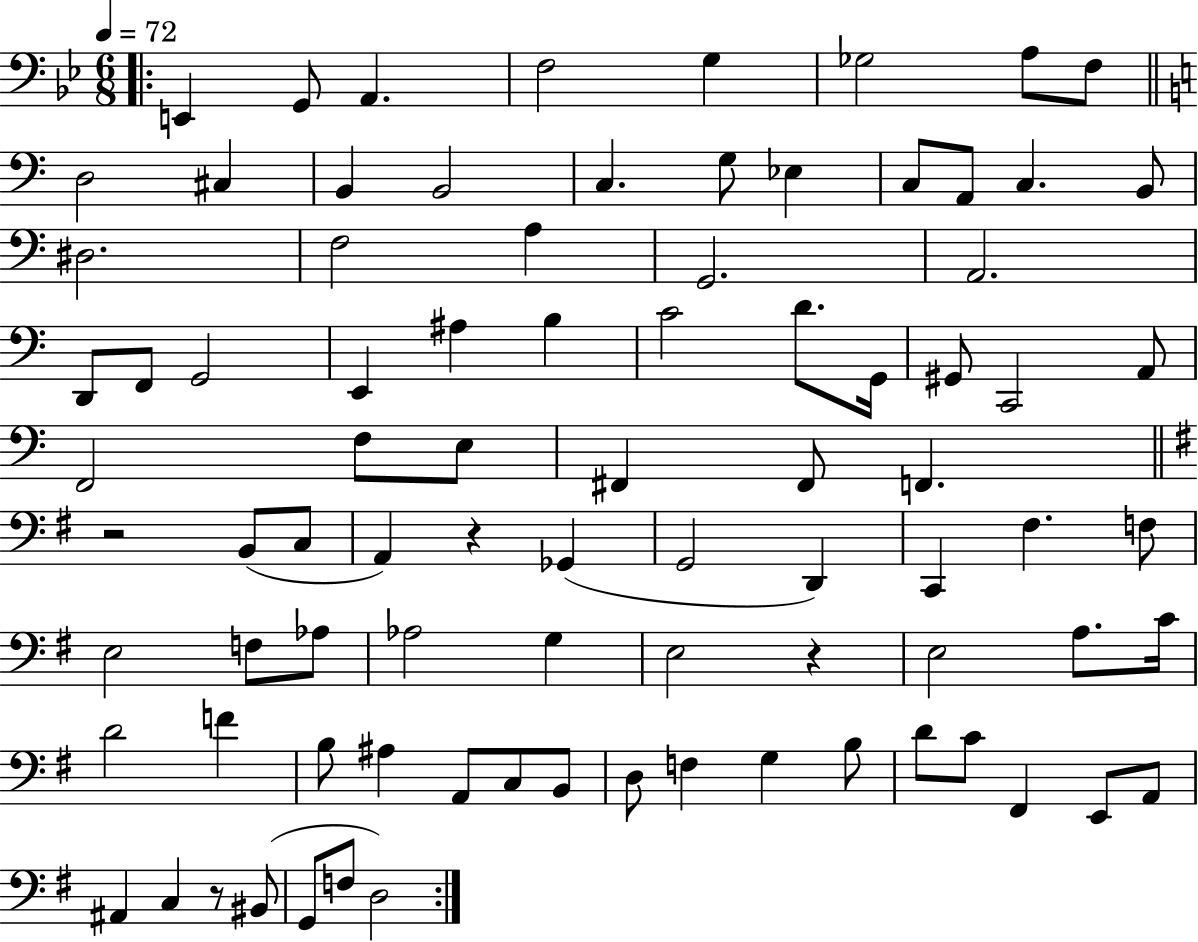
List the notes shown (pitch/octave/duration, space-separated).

E2/q G2/e A2/q. F3/h G3/q Gb3/h A3/e F3/e D3/h C#3/q B2/q B2/h C3/q. G3/e Eb3/q C3/e A2/e C3/q. B2/e D#3/h. F3/h A3/q G2/h. A2/h. D2/e F2/e G2/h E2/q A#3/q B3/q C4/h D4/e. G2/s G#2/e C2/h A2/e F2/h F3/e E3/e F#2/q F#2/e F2/q. R/h B2/e C3/e A2/q R/q Gb2/q G2/h D2/q C2/q F#3/q. F3/e E3/h F3/e Ab3/e Ab3/h G3/q E3/h R/q E3/h A3/e. C4/s D4/h F4/q B3/e A#3/q A2/e C3/e B2/e D3/e F3/q G3/q B3/e D4/e C4/e F#2/q E2/e A2/e A#2/q C3/q R/e B#2/e G2/e F3/e D3/h